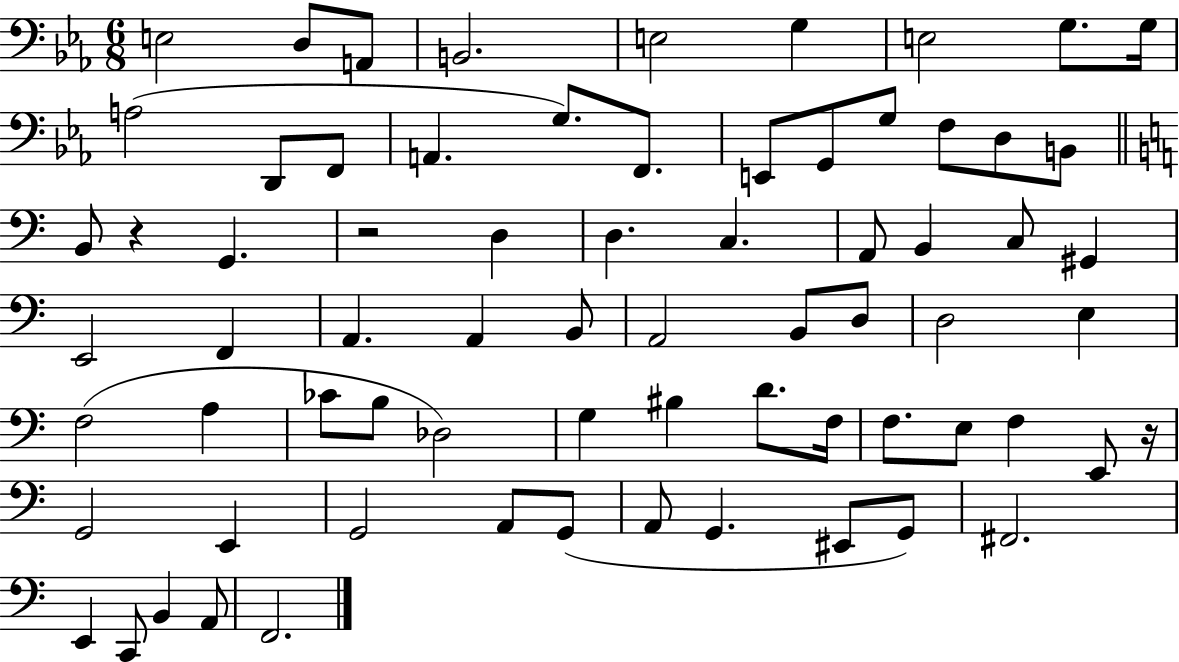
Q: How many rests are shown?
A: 3